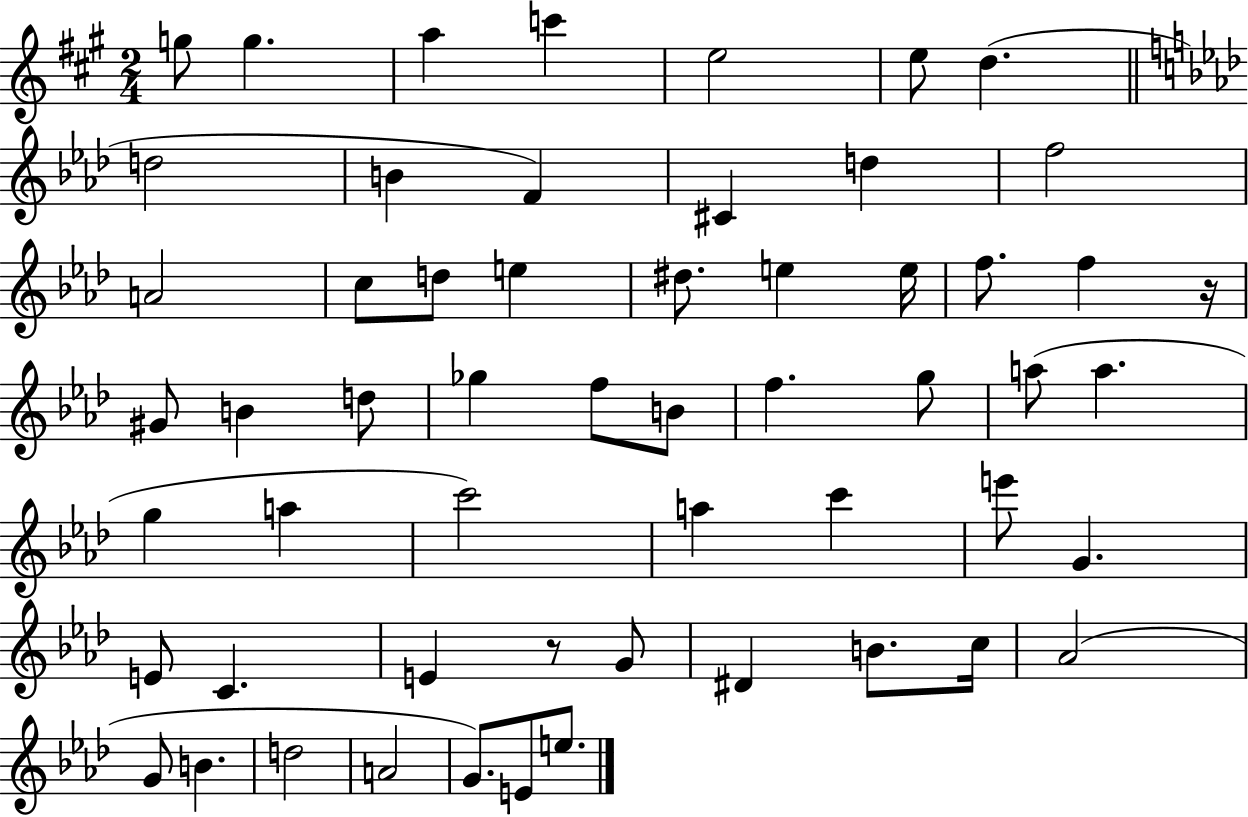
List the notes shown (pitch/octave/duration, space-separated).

G5/e G5/q. A5/q C6/q E5/h E5/e D5/q. D5/h B4/q F4/q C#4/q D5/q F5/h A4/h C5/e D5/e E5/q D#5/e. E5/q E5/s F5/e. F5/q R/s G#4/e B4/q D5/e Gb5/q F5/e B4/e F5/q. G5/e A5/e A5/q. G5/q A5/q C6/h A5/q C6/q E6/e G4/q. E4/e C4/q. E4/q R/e G4/e D#4/q B4/e. C5/s Ab4/h G4/e B4/q. D5/h A4/h G4/e. E4/e E5/e.